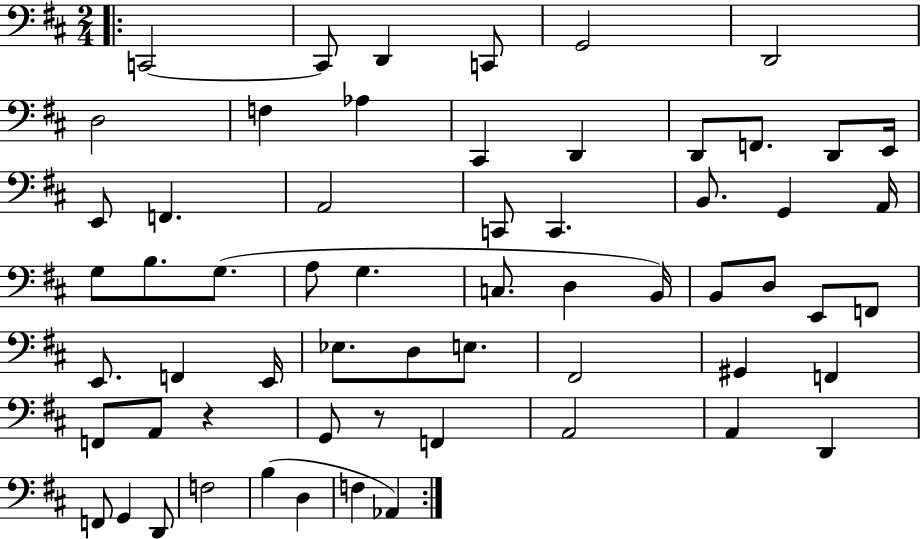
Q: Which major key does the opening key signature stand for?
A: D major